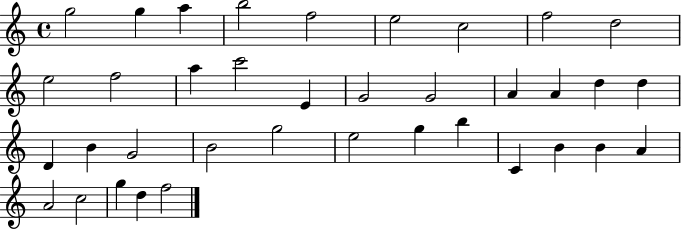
X:1
T:
M:C
L:1/8
K:C
g4 g2 a2 | b4 f4 | e4 c4 | f4 d4 |
e4 f4 | a2 c'4 E2 | G4 G4 | A2 A2 d2 d2 |
D2 B2 G4 | B4 g4 | e4 g2 b2 | C2 B2 B2 A2 |
A4 c4 | g2 d2 f4 |]